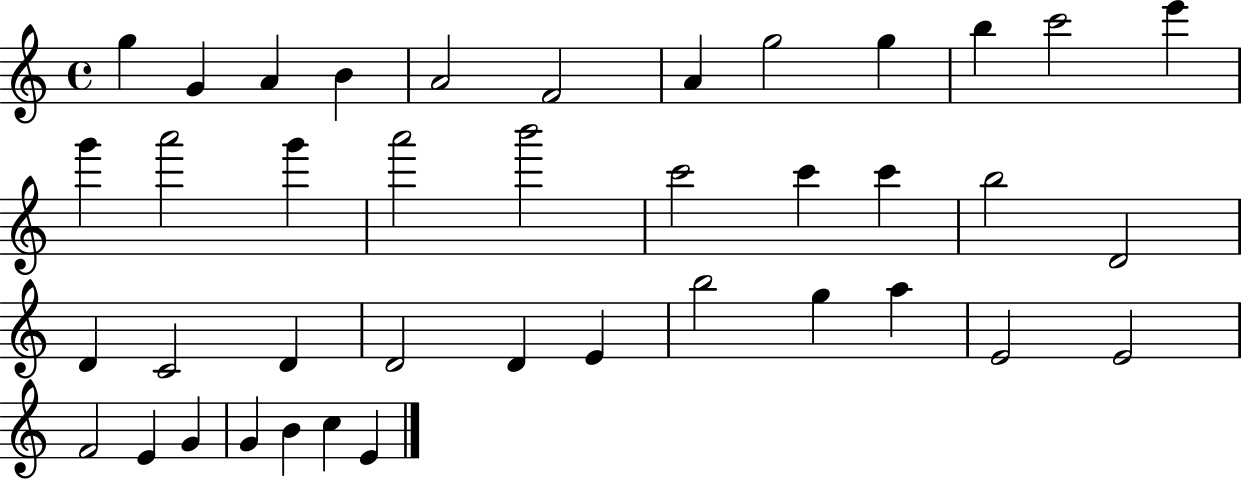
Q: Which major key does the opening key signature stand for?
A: C major